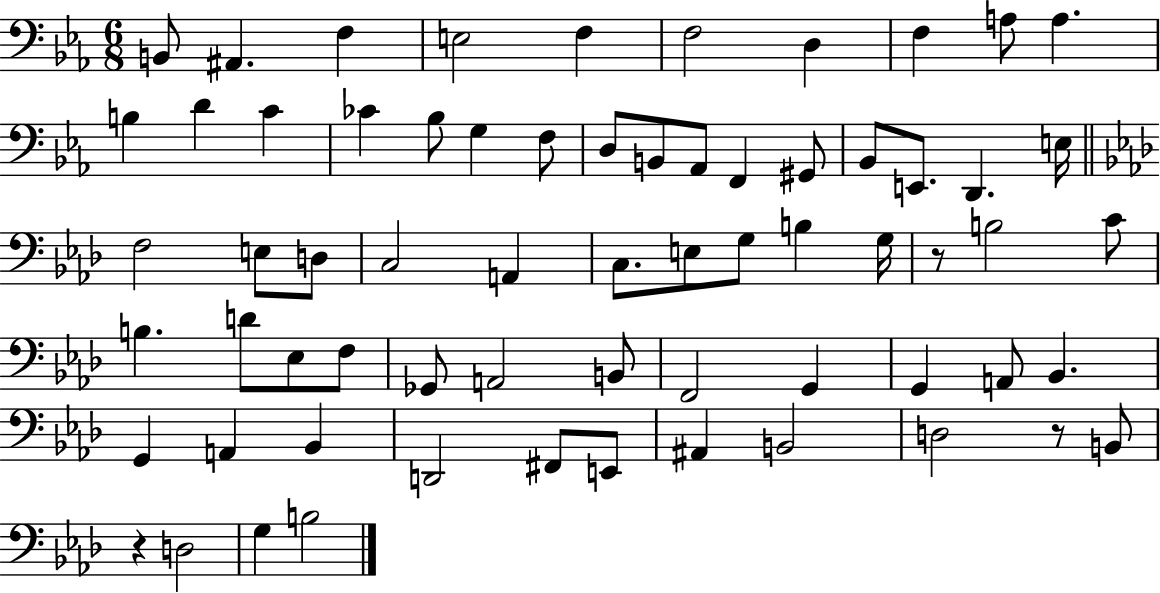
X:1
T:
M:6/8
L:1/8
K:Eb clef=bass
=B,, ^A,,3 F,2 | =E,4 F,2 | F,4 D,2 | F,2 =A, =A,3 |
=B,2 D2 C2 | _C2 B, G,2 F, | D, =B,, A,, F,,2 ^G,, | B,, =E,,3/2 D,,3 =E,/2 ||
K:Fm clef=bass
F,4 =E, =D, | C,4 =A,,2 | C,3/2 =E, G, =B,2 G,/2 | z =B,4 C |
=B,3 =D E, F, | _G,, =A,,4 =B,, | F,,4 G,,2 | G,,2 =A,, B,,3 |
G,,2 =A,,2 B,,2 | =D,,4 ^F,, =E,, | ^A,,2 =B,,4 | =D,4 z =B,, |
z2 =D,4 | G,2 =B,4 |]